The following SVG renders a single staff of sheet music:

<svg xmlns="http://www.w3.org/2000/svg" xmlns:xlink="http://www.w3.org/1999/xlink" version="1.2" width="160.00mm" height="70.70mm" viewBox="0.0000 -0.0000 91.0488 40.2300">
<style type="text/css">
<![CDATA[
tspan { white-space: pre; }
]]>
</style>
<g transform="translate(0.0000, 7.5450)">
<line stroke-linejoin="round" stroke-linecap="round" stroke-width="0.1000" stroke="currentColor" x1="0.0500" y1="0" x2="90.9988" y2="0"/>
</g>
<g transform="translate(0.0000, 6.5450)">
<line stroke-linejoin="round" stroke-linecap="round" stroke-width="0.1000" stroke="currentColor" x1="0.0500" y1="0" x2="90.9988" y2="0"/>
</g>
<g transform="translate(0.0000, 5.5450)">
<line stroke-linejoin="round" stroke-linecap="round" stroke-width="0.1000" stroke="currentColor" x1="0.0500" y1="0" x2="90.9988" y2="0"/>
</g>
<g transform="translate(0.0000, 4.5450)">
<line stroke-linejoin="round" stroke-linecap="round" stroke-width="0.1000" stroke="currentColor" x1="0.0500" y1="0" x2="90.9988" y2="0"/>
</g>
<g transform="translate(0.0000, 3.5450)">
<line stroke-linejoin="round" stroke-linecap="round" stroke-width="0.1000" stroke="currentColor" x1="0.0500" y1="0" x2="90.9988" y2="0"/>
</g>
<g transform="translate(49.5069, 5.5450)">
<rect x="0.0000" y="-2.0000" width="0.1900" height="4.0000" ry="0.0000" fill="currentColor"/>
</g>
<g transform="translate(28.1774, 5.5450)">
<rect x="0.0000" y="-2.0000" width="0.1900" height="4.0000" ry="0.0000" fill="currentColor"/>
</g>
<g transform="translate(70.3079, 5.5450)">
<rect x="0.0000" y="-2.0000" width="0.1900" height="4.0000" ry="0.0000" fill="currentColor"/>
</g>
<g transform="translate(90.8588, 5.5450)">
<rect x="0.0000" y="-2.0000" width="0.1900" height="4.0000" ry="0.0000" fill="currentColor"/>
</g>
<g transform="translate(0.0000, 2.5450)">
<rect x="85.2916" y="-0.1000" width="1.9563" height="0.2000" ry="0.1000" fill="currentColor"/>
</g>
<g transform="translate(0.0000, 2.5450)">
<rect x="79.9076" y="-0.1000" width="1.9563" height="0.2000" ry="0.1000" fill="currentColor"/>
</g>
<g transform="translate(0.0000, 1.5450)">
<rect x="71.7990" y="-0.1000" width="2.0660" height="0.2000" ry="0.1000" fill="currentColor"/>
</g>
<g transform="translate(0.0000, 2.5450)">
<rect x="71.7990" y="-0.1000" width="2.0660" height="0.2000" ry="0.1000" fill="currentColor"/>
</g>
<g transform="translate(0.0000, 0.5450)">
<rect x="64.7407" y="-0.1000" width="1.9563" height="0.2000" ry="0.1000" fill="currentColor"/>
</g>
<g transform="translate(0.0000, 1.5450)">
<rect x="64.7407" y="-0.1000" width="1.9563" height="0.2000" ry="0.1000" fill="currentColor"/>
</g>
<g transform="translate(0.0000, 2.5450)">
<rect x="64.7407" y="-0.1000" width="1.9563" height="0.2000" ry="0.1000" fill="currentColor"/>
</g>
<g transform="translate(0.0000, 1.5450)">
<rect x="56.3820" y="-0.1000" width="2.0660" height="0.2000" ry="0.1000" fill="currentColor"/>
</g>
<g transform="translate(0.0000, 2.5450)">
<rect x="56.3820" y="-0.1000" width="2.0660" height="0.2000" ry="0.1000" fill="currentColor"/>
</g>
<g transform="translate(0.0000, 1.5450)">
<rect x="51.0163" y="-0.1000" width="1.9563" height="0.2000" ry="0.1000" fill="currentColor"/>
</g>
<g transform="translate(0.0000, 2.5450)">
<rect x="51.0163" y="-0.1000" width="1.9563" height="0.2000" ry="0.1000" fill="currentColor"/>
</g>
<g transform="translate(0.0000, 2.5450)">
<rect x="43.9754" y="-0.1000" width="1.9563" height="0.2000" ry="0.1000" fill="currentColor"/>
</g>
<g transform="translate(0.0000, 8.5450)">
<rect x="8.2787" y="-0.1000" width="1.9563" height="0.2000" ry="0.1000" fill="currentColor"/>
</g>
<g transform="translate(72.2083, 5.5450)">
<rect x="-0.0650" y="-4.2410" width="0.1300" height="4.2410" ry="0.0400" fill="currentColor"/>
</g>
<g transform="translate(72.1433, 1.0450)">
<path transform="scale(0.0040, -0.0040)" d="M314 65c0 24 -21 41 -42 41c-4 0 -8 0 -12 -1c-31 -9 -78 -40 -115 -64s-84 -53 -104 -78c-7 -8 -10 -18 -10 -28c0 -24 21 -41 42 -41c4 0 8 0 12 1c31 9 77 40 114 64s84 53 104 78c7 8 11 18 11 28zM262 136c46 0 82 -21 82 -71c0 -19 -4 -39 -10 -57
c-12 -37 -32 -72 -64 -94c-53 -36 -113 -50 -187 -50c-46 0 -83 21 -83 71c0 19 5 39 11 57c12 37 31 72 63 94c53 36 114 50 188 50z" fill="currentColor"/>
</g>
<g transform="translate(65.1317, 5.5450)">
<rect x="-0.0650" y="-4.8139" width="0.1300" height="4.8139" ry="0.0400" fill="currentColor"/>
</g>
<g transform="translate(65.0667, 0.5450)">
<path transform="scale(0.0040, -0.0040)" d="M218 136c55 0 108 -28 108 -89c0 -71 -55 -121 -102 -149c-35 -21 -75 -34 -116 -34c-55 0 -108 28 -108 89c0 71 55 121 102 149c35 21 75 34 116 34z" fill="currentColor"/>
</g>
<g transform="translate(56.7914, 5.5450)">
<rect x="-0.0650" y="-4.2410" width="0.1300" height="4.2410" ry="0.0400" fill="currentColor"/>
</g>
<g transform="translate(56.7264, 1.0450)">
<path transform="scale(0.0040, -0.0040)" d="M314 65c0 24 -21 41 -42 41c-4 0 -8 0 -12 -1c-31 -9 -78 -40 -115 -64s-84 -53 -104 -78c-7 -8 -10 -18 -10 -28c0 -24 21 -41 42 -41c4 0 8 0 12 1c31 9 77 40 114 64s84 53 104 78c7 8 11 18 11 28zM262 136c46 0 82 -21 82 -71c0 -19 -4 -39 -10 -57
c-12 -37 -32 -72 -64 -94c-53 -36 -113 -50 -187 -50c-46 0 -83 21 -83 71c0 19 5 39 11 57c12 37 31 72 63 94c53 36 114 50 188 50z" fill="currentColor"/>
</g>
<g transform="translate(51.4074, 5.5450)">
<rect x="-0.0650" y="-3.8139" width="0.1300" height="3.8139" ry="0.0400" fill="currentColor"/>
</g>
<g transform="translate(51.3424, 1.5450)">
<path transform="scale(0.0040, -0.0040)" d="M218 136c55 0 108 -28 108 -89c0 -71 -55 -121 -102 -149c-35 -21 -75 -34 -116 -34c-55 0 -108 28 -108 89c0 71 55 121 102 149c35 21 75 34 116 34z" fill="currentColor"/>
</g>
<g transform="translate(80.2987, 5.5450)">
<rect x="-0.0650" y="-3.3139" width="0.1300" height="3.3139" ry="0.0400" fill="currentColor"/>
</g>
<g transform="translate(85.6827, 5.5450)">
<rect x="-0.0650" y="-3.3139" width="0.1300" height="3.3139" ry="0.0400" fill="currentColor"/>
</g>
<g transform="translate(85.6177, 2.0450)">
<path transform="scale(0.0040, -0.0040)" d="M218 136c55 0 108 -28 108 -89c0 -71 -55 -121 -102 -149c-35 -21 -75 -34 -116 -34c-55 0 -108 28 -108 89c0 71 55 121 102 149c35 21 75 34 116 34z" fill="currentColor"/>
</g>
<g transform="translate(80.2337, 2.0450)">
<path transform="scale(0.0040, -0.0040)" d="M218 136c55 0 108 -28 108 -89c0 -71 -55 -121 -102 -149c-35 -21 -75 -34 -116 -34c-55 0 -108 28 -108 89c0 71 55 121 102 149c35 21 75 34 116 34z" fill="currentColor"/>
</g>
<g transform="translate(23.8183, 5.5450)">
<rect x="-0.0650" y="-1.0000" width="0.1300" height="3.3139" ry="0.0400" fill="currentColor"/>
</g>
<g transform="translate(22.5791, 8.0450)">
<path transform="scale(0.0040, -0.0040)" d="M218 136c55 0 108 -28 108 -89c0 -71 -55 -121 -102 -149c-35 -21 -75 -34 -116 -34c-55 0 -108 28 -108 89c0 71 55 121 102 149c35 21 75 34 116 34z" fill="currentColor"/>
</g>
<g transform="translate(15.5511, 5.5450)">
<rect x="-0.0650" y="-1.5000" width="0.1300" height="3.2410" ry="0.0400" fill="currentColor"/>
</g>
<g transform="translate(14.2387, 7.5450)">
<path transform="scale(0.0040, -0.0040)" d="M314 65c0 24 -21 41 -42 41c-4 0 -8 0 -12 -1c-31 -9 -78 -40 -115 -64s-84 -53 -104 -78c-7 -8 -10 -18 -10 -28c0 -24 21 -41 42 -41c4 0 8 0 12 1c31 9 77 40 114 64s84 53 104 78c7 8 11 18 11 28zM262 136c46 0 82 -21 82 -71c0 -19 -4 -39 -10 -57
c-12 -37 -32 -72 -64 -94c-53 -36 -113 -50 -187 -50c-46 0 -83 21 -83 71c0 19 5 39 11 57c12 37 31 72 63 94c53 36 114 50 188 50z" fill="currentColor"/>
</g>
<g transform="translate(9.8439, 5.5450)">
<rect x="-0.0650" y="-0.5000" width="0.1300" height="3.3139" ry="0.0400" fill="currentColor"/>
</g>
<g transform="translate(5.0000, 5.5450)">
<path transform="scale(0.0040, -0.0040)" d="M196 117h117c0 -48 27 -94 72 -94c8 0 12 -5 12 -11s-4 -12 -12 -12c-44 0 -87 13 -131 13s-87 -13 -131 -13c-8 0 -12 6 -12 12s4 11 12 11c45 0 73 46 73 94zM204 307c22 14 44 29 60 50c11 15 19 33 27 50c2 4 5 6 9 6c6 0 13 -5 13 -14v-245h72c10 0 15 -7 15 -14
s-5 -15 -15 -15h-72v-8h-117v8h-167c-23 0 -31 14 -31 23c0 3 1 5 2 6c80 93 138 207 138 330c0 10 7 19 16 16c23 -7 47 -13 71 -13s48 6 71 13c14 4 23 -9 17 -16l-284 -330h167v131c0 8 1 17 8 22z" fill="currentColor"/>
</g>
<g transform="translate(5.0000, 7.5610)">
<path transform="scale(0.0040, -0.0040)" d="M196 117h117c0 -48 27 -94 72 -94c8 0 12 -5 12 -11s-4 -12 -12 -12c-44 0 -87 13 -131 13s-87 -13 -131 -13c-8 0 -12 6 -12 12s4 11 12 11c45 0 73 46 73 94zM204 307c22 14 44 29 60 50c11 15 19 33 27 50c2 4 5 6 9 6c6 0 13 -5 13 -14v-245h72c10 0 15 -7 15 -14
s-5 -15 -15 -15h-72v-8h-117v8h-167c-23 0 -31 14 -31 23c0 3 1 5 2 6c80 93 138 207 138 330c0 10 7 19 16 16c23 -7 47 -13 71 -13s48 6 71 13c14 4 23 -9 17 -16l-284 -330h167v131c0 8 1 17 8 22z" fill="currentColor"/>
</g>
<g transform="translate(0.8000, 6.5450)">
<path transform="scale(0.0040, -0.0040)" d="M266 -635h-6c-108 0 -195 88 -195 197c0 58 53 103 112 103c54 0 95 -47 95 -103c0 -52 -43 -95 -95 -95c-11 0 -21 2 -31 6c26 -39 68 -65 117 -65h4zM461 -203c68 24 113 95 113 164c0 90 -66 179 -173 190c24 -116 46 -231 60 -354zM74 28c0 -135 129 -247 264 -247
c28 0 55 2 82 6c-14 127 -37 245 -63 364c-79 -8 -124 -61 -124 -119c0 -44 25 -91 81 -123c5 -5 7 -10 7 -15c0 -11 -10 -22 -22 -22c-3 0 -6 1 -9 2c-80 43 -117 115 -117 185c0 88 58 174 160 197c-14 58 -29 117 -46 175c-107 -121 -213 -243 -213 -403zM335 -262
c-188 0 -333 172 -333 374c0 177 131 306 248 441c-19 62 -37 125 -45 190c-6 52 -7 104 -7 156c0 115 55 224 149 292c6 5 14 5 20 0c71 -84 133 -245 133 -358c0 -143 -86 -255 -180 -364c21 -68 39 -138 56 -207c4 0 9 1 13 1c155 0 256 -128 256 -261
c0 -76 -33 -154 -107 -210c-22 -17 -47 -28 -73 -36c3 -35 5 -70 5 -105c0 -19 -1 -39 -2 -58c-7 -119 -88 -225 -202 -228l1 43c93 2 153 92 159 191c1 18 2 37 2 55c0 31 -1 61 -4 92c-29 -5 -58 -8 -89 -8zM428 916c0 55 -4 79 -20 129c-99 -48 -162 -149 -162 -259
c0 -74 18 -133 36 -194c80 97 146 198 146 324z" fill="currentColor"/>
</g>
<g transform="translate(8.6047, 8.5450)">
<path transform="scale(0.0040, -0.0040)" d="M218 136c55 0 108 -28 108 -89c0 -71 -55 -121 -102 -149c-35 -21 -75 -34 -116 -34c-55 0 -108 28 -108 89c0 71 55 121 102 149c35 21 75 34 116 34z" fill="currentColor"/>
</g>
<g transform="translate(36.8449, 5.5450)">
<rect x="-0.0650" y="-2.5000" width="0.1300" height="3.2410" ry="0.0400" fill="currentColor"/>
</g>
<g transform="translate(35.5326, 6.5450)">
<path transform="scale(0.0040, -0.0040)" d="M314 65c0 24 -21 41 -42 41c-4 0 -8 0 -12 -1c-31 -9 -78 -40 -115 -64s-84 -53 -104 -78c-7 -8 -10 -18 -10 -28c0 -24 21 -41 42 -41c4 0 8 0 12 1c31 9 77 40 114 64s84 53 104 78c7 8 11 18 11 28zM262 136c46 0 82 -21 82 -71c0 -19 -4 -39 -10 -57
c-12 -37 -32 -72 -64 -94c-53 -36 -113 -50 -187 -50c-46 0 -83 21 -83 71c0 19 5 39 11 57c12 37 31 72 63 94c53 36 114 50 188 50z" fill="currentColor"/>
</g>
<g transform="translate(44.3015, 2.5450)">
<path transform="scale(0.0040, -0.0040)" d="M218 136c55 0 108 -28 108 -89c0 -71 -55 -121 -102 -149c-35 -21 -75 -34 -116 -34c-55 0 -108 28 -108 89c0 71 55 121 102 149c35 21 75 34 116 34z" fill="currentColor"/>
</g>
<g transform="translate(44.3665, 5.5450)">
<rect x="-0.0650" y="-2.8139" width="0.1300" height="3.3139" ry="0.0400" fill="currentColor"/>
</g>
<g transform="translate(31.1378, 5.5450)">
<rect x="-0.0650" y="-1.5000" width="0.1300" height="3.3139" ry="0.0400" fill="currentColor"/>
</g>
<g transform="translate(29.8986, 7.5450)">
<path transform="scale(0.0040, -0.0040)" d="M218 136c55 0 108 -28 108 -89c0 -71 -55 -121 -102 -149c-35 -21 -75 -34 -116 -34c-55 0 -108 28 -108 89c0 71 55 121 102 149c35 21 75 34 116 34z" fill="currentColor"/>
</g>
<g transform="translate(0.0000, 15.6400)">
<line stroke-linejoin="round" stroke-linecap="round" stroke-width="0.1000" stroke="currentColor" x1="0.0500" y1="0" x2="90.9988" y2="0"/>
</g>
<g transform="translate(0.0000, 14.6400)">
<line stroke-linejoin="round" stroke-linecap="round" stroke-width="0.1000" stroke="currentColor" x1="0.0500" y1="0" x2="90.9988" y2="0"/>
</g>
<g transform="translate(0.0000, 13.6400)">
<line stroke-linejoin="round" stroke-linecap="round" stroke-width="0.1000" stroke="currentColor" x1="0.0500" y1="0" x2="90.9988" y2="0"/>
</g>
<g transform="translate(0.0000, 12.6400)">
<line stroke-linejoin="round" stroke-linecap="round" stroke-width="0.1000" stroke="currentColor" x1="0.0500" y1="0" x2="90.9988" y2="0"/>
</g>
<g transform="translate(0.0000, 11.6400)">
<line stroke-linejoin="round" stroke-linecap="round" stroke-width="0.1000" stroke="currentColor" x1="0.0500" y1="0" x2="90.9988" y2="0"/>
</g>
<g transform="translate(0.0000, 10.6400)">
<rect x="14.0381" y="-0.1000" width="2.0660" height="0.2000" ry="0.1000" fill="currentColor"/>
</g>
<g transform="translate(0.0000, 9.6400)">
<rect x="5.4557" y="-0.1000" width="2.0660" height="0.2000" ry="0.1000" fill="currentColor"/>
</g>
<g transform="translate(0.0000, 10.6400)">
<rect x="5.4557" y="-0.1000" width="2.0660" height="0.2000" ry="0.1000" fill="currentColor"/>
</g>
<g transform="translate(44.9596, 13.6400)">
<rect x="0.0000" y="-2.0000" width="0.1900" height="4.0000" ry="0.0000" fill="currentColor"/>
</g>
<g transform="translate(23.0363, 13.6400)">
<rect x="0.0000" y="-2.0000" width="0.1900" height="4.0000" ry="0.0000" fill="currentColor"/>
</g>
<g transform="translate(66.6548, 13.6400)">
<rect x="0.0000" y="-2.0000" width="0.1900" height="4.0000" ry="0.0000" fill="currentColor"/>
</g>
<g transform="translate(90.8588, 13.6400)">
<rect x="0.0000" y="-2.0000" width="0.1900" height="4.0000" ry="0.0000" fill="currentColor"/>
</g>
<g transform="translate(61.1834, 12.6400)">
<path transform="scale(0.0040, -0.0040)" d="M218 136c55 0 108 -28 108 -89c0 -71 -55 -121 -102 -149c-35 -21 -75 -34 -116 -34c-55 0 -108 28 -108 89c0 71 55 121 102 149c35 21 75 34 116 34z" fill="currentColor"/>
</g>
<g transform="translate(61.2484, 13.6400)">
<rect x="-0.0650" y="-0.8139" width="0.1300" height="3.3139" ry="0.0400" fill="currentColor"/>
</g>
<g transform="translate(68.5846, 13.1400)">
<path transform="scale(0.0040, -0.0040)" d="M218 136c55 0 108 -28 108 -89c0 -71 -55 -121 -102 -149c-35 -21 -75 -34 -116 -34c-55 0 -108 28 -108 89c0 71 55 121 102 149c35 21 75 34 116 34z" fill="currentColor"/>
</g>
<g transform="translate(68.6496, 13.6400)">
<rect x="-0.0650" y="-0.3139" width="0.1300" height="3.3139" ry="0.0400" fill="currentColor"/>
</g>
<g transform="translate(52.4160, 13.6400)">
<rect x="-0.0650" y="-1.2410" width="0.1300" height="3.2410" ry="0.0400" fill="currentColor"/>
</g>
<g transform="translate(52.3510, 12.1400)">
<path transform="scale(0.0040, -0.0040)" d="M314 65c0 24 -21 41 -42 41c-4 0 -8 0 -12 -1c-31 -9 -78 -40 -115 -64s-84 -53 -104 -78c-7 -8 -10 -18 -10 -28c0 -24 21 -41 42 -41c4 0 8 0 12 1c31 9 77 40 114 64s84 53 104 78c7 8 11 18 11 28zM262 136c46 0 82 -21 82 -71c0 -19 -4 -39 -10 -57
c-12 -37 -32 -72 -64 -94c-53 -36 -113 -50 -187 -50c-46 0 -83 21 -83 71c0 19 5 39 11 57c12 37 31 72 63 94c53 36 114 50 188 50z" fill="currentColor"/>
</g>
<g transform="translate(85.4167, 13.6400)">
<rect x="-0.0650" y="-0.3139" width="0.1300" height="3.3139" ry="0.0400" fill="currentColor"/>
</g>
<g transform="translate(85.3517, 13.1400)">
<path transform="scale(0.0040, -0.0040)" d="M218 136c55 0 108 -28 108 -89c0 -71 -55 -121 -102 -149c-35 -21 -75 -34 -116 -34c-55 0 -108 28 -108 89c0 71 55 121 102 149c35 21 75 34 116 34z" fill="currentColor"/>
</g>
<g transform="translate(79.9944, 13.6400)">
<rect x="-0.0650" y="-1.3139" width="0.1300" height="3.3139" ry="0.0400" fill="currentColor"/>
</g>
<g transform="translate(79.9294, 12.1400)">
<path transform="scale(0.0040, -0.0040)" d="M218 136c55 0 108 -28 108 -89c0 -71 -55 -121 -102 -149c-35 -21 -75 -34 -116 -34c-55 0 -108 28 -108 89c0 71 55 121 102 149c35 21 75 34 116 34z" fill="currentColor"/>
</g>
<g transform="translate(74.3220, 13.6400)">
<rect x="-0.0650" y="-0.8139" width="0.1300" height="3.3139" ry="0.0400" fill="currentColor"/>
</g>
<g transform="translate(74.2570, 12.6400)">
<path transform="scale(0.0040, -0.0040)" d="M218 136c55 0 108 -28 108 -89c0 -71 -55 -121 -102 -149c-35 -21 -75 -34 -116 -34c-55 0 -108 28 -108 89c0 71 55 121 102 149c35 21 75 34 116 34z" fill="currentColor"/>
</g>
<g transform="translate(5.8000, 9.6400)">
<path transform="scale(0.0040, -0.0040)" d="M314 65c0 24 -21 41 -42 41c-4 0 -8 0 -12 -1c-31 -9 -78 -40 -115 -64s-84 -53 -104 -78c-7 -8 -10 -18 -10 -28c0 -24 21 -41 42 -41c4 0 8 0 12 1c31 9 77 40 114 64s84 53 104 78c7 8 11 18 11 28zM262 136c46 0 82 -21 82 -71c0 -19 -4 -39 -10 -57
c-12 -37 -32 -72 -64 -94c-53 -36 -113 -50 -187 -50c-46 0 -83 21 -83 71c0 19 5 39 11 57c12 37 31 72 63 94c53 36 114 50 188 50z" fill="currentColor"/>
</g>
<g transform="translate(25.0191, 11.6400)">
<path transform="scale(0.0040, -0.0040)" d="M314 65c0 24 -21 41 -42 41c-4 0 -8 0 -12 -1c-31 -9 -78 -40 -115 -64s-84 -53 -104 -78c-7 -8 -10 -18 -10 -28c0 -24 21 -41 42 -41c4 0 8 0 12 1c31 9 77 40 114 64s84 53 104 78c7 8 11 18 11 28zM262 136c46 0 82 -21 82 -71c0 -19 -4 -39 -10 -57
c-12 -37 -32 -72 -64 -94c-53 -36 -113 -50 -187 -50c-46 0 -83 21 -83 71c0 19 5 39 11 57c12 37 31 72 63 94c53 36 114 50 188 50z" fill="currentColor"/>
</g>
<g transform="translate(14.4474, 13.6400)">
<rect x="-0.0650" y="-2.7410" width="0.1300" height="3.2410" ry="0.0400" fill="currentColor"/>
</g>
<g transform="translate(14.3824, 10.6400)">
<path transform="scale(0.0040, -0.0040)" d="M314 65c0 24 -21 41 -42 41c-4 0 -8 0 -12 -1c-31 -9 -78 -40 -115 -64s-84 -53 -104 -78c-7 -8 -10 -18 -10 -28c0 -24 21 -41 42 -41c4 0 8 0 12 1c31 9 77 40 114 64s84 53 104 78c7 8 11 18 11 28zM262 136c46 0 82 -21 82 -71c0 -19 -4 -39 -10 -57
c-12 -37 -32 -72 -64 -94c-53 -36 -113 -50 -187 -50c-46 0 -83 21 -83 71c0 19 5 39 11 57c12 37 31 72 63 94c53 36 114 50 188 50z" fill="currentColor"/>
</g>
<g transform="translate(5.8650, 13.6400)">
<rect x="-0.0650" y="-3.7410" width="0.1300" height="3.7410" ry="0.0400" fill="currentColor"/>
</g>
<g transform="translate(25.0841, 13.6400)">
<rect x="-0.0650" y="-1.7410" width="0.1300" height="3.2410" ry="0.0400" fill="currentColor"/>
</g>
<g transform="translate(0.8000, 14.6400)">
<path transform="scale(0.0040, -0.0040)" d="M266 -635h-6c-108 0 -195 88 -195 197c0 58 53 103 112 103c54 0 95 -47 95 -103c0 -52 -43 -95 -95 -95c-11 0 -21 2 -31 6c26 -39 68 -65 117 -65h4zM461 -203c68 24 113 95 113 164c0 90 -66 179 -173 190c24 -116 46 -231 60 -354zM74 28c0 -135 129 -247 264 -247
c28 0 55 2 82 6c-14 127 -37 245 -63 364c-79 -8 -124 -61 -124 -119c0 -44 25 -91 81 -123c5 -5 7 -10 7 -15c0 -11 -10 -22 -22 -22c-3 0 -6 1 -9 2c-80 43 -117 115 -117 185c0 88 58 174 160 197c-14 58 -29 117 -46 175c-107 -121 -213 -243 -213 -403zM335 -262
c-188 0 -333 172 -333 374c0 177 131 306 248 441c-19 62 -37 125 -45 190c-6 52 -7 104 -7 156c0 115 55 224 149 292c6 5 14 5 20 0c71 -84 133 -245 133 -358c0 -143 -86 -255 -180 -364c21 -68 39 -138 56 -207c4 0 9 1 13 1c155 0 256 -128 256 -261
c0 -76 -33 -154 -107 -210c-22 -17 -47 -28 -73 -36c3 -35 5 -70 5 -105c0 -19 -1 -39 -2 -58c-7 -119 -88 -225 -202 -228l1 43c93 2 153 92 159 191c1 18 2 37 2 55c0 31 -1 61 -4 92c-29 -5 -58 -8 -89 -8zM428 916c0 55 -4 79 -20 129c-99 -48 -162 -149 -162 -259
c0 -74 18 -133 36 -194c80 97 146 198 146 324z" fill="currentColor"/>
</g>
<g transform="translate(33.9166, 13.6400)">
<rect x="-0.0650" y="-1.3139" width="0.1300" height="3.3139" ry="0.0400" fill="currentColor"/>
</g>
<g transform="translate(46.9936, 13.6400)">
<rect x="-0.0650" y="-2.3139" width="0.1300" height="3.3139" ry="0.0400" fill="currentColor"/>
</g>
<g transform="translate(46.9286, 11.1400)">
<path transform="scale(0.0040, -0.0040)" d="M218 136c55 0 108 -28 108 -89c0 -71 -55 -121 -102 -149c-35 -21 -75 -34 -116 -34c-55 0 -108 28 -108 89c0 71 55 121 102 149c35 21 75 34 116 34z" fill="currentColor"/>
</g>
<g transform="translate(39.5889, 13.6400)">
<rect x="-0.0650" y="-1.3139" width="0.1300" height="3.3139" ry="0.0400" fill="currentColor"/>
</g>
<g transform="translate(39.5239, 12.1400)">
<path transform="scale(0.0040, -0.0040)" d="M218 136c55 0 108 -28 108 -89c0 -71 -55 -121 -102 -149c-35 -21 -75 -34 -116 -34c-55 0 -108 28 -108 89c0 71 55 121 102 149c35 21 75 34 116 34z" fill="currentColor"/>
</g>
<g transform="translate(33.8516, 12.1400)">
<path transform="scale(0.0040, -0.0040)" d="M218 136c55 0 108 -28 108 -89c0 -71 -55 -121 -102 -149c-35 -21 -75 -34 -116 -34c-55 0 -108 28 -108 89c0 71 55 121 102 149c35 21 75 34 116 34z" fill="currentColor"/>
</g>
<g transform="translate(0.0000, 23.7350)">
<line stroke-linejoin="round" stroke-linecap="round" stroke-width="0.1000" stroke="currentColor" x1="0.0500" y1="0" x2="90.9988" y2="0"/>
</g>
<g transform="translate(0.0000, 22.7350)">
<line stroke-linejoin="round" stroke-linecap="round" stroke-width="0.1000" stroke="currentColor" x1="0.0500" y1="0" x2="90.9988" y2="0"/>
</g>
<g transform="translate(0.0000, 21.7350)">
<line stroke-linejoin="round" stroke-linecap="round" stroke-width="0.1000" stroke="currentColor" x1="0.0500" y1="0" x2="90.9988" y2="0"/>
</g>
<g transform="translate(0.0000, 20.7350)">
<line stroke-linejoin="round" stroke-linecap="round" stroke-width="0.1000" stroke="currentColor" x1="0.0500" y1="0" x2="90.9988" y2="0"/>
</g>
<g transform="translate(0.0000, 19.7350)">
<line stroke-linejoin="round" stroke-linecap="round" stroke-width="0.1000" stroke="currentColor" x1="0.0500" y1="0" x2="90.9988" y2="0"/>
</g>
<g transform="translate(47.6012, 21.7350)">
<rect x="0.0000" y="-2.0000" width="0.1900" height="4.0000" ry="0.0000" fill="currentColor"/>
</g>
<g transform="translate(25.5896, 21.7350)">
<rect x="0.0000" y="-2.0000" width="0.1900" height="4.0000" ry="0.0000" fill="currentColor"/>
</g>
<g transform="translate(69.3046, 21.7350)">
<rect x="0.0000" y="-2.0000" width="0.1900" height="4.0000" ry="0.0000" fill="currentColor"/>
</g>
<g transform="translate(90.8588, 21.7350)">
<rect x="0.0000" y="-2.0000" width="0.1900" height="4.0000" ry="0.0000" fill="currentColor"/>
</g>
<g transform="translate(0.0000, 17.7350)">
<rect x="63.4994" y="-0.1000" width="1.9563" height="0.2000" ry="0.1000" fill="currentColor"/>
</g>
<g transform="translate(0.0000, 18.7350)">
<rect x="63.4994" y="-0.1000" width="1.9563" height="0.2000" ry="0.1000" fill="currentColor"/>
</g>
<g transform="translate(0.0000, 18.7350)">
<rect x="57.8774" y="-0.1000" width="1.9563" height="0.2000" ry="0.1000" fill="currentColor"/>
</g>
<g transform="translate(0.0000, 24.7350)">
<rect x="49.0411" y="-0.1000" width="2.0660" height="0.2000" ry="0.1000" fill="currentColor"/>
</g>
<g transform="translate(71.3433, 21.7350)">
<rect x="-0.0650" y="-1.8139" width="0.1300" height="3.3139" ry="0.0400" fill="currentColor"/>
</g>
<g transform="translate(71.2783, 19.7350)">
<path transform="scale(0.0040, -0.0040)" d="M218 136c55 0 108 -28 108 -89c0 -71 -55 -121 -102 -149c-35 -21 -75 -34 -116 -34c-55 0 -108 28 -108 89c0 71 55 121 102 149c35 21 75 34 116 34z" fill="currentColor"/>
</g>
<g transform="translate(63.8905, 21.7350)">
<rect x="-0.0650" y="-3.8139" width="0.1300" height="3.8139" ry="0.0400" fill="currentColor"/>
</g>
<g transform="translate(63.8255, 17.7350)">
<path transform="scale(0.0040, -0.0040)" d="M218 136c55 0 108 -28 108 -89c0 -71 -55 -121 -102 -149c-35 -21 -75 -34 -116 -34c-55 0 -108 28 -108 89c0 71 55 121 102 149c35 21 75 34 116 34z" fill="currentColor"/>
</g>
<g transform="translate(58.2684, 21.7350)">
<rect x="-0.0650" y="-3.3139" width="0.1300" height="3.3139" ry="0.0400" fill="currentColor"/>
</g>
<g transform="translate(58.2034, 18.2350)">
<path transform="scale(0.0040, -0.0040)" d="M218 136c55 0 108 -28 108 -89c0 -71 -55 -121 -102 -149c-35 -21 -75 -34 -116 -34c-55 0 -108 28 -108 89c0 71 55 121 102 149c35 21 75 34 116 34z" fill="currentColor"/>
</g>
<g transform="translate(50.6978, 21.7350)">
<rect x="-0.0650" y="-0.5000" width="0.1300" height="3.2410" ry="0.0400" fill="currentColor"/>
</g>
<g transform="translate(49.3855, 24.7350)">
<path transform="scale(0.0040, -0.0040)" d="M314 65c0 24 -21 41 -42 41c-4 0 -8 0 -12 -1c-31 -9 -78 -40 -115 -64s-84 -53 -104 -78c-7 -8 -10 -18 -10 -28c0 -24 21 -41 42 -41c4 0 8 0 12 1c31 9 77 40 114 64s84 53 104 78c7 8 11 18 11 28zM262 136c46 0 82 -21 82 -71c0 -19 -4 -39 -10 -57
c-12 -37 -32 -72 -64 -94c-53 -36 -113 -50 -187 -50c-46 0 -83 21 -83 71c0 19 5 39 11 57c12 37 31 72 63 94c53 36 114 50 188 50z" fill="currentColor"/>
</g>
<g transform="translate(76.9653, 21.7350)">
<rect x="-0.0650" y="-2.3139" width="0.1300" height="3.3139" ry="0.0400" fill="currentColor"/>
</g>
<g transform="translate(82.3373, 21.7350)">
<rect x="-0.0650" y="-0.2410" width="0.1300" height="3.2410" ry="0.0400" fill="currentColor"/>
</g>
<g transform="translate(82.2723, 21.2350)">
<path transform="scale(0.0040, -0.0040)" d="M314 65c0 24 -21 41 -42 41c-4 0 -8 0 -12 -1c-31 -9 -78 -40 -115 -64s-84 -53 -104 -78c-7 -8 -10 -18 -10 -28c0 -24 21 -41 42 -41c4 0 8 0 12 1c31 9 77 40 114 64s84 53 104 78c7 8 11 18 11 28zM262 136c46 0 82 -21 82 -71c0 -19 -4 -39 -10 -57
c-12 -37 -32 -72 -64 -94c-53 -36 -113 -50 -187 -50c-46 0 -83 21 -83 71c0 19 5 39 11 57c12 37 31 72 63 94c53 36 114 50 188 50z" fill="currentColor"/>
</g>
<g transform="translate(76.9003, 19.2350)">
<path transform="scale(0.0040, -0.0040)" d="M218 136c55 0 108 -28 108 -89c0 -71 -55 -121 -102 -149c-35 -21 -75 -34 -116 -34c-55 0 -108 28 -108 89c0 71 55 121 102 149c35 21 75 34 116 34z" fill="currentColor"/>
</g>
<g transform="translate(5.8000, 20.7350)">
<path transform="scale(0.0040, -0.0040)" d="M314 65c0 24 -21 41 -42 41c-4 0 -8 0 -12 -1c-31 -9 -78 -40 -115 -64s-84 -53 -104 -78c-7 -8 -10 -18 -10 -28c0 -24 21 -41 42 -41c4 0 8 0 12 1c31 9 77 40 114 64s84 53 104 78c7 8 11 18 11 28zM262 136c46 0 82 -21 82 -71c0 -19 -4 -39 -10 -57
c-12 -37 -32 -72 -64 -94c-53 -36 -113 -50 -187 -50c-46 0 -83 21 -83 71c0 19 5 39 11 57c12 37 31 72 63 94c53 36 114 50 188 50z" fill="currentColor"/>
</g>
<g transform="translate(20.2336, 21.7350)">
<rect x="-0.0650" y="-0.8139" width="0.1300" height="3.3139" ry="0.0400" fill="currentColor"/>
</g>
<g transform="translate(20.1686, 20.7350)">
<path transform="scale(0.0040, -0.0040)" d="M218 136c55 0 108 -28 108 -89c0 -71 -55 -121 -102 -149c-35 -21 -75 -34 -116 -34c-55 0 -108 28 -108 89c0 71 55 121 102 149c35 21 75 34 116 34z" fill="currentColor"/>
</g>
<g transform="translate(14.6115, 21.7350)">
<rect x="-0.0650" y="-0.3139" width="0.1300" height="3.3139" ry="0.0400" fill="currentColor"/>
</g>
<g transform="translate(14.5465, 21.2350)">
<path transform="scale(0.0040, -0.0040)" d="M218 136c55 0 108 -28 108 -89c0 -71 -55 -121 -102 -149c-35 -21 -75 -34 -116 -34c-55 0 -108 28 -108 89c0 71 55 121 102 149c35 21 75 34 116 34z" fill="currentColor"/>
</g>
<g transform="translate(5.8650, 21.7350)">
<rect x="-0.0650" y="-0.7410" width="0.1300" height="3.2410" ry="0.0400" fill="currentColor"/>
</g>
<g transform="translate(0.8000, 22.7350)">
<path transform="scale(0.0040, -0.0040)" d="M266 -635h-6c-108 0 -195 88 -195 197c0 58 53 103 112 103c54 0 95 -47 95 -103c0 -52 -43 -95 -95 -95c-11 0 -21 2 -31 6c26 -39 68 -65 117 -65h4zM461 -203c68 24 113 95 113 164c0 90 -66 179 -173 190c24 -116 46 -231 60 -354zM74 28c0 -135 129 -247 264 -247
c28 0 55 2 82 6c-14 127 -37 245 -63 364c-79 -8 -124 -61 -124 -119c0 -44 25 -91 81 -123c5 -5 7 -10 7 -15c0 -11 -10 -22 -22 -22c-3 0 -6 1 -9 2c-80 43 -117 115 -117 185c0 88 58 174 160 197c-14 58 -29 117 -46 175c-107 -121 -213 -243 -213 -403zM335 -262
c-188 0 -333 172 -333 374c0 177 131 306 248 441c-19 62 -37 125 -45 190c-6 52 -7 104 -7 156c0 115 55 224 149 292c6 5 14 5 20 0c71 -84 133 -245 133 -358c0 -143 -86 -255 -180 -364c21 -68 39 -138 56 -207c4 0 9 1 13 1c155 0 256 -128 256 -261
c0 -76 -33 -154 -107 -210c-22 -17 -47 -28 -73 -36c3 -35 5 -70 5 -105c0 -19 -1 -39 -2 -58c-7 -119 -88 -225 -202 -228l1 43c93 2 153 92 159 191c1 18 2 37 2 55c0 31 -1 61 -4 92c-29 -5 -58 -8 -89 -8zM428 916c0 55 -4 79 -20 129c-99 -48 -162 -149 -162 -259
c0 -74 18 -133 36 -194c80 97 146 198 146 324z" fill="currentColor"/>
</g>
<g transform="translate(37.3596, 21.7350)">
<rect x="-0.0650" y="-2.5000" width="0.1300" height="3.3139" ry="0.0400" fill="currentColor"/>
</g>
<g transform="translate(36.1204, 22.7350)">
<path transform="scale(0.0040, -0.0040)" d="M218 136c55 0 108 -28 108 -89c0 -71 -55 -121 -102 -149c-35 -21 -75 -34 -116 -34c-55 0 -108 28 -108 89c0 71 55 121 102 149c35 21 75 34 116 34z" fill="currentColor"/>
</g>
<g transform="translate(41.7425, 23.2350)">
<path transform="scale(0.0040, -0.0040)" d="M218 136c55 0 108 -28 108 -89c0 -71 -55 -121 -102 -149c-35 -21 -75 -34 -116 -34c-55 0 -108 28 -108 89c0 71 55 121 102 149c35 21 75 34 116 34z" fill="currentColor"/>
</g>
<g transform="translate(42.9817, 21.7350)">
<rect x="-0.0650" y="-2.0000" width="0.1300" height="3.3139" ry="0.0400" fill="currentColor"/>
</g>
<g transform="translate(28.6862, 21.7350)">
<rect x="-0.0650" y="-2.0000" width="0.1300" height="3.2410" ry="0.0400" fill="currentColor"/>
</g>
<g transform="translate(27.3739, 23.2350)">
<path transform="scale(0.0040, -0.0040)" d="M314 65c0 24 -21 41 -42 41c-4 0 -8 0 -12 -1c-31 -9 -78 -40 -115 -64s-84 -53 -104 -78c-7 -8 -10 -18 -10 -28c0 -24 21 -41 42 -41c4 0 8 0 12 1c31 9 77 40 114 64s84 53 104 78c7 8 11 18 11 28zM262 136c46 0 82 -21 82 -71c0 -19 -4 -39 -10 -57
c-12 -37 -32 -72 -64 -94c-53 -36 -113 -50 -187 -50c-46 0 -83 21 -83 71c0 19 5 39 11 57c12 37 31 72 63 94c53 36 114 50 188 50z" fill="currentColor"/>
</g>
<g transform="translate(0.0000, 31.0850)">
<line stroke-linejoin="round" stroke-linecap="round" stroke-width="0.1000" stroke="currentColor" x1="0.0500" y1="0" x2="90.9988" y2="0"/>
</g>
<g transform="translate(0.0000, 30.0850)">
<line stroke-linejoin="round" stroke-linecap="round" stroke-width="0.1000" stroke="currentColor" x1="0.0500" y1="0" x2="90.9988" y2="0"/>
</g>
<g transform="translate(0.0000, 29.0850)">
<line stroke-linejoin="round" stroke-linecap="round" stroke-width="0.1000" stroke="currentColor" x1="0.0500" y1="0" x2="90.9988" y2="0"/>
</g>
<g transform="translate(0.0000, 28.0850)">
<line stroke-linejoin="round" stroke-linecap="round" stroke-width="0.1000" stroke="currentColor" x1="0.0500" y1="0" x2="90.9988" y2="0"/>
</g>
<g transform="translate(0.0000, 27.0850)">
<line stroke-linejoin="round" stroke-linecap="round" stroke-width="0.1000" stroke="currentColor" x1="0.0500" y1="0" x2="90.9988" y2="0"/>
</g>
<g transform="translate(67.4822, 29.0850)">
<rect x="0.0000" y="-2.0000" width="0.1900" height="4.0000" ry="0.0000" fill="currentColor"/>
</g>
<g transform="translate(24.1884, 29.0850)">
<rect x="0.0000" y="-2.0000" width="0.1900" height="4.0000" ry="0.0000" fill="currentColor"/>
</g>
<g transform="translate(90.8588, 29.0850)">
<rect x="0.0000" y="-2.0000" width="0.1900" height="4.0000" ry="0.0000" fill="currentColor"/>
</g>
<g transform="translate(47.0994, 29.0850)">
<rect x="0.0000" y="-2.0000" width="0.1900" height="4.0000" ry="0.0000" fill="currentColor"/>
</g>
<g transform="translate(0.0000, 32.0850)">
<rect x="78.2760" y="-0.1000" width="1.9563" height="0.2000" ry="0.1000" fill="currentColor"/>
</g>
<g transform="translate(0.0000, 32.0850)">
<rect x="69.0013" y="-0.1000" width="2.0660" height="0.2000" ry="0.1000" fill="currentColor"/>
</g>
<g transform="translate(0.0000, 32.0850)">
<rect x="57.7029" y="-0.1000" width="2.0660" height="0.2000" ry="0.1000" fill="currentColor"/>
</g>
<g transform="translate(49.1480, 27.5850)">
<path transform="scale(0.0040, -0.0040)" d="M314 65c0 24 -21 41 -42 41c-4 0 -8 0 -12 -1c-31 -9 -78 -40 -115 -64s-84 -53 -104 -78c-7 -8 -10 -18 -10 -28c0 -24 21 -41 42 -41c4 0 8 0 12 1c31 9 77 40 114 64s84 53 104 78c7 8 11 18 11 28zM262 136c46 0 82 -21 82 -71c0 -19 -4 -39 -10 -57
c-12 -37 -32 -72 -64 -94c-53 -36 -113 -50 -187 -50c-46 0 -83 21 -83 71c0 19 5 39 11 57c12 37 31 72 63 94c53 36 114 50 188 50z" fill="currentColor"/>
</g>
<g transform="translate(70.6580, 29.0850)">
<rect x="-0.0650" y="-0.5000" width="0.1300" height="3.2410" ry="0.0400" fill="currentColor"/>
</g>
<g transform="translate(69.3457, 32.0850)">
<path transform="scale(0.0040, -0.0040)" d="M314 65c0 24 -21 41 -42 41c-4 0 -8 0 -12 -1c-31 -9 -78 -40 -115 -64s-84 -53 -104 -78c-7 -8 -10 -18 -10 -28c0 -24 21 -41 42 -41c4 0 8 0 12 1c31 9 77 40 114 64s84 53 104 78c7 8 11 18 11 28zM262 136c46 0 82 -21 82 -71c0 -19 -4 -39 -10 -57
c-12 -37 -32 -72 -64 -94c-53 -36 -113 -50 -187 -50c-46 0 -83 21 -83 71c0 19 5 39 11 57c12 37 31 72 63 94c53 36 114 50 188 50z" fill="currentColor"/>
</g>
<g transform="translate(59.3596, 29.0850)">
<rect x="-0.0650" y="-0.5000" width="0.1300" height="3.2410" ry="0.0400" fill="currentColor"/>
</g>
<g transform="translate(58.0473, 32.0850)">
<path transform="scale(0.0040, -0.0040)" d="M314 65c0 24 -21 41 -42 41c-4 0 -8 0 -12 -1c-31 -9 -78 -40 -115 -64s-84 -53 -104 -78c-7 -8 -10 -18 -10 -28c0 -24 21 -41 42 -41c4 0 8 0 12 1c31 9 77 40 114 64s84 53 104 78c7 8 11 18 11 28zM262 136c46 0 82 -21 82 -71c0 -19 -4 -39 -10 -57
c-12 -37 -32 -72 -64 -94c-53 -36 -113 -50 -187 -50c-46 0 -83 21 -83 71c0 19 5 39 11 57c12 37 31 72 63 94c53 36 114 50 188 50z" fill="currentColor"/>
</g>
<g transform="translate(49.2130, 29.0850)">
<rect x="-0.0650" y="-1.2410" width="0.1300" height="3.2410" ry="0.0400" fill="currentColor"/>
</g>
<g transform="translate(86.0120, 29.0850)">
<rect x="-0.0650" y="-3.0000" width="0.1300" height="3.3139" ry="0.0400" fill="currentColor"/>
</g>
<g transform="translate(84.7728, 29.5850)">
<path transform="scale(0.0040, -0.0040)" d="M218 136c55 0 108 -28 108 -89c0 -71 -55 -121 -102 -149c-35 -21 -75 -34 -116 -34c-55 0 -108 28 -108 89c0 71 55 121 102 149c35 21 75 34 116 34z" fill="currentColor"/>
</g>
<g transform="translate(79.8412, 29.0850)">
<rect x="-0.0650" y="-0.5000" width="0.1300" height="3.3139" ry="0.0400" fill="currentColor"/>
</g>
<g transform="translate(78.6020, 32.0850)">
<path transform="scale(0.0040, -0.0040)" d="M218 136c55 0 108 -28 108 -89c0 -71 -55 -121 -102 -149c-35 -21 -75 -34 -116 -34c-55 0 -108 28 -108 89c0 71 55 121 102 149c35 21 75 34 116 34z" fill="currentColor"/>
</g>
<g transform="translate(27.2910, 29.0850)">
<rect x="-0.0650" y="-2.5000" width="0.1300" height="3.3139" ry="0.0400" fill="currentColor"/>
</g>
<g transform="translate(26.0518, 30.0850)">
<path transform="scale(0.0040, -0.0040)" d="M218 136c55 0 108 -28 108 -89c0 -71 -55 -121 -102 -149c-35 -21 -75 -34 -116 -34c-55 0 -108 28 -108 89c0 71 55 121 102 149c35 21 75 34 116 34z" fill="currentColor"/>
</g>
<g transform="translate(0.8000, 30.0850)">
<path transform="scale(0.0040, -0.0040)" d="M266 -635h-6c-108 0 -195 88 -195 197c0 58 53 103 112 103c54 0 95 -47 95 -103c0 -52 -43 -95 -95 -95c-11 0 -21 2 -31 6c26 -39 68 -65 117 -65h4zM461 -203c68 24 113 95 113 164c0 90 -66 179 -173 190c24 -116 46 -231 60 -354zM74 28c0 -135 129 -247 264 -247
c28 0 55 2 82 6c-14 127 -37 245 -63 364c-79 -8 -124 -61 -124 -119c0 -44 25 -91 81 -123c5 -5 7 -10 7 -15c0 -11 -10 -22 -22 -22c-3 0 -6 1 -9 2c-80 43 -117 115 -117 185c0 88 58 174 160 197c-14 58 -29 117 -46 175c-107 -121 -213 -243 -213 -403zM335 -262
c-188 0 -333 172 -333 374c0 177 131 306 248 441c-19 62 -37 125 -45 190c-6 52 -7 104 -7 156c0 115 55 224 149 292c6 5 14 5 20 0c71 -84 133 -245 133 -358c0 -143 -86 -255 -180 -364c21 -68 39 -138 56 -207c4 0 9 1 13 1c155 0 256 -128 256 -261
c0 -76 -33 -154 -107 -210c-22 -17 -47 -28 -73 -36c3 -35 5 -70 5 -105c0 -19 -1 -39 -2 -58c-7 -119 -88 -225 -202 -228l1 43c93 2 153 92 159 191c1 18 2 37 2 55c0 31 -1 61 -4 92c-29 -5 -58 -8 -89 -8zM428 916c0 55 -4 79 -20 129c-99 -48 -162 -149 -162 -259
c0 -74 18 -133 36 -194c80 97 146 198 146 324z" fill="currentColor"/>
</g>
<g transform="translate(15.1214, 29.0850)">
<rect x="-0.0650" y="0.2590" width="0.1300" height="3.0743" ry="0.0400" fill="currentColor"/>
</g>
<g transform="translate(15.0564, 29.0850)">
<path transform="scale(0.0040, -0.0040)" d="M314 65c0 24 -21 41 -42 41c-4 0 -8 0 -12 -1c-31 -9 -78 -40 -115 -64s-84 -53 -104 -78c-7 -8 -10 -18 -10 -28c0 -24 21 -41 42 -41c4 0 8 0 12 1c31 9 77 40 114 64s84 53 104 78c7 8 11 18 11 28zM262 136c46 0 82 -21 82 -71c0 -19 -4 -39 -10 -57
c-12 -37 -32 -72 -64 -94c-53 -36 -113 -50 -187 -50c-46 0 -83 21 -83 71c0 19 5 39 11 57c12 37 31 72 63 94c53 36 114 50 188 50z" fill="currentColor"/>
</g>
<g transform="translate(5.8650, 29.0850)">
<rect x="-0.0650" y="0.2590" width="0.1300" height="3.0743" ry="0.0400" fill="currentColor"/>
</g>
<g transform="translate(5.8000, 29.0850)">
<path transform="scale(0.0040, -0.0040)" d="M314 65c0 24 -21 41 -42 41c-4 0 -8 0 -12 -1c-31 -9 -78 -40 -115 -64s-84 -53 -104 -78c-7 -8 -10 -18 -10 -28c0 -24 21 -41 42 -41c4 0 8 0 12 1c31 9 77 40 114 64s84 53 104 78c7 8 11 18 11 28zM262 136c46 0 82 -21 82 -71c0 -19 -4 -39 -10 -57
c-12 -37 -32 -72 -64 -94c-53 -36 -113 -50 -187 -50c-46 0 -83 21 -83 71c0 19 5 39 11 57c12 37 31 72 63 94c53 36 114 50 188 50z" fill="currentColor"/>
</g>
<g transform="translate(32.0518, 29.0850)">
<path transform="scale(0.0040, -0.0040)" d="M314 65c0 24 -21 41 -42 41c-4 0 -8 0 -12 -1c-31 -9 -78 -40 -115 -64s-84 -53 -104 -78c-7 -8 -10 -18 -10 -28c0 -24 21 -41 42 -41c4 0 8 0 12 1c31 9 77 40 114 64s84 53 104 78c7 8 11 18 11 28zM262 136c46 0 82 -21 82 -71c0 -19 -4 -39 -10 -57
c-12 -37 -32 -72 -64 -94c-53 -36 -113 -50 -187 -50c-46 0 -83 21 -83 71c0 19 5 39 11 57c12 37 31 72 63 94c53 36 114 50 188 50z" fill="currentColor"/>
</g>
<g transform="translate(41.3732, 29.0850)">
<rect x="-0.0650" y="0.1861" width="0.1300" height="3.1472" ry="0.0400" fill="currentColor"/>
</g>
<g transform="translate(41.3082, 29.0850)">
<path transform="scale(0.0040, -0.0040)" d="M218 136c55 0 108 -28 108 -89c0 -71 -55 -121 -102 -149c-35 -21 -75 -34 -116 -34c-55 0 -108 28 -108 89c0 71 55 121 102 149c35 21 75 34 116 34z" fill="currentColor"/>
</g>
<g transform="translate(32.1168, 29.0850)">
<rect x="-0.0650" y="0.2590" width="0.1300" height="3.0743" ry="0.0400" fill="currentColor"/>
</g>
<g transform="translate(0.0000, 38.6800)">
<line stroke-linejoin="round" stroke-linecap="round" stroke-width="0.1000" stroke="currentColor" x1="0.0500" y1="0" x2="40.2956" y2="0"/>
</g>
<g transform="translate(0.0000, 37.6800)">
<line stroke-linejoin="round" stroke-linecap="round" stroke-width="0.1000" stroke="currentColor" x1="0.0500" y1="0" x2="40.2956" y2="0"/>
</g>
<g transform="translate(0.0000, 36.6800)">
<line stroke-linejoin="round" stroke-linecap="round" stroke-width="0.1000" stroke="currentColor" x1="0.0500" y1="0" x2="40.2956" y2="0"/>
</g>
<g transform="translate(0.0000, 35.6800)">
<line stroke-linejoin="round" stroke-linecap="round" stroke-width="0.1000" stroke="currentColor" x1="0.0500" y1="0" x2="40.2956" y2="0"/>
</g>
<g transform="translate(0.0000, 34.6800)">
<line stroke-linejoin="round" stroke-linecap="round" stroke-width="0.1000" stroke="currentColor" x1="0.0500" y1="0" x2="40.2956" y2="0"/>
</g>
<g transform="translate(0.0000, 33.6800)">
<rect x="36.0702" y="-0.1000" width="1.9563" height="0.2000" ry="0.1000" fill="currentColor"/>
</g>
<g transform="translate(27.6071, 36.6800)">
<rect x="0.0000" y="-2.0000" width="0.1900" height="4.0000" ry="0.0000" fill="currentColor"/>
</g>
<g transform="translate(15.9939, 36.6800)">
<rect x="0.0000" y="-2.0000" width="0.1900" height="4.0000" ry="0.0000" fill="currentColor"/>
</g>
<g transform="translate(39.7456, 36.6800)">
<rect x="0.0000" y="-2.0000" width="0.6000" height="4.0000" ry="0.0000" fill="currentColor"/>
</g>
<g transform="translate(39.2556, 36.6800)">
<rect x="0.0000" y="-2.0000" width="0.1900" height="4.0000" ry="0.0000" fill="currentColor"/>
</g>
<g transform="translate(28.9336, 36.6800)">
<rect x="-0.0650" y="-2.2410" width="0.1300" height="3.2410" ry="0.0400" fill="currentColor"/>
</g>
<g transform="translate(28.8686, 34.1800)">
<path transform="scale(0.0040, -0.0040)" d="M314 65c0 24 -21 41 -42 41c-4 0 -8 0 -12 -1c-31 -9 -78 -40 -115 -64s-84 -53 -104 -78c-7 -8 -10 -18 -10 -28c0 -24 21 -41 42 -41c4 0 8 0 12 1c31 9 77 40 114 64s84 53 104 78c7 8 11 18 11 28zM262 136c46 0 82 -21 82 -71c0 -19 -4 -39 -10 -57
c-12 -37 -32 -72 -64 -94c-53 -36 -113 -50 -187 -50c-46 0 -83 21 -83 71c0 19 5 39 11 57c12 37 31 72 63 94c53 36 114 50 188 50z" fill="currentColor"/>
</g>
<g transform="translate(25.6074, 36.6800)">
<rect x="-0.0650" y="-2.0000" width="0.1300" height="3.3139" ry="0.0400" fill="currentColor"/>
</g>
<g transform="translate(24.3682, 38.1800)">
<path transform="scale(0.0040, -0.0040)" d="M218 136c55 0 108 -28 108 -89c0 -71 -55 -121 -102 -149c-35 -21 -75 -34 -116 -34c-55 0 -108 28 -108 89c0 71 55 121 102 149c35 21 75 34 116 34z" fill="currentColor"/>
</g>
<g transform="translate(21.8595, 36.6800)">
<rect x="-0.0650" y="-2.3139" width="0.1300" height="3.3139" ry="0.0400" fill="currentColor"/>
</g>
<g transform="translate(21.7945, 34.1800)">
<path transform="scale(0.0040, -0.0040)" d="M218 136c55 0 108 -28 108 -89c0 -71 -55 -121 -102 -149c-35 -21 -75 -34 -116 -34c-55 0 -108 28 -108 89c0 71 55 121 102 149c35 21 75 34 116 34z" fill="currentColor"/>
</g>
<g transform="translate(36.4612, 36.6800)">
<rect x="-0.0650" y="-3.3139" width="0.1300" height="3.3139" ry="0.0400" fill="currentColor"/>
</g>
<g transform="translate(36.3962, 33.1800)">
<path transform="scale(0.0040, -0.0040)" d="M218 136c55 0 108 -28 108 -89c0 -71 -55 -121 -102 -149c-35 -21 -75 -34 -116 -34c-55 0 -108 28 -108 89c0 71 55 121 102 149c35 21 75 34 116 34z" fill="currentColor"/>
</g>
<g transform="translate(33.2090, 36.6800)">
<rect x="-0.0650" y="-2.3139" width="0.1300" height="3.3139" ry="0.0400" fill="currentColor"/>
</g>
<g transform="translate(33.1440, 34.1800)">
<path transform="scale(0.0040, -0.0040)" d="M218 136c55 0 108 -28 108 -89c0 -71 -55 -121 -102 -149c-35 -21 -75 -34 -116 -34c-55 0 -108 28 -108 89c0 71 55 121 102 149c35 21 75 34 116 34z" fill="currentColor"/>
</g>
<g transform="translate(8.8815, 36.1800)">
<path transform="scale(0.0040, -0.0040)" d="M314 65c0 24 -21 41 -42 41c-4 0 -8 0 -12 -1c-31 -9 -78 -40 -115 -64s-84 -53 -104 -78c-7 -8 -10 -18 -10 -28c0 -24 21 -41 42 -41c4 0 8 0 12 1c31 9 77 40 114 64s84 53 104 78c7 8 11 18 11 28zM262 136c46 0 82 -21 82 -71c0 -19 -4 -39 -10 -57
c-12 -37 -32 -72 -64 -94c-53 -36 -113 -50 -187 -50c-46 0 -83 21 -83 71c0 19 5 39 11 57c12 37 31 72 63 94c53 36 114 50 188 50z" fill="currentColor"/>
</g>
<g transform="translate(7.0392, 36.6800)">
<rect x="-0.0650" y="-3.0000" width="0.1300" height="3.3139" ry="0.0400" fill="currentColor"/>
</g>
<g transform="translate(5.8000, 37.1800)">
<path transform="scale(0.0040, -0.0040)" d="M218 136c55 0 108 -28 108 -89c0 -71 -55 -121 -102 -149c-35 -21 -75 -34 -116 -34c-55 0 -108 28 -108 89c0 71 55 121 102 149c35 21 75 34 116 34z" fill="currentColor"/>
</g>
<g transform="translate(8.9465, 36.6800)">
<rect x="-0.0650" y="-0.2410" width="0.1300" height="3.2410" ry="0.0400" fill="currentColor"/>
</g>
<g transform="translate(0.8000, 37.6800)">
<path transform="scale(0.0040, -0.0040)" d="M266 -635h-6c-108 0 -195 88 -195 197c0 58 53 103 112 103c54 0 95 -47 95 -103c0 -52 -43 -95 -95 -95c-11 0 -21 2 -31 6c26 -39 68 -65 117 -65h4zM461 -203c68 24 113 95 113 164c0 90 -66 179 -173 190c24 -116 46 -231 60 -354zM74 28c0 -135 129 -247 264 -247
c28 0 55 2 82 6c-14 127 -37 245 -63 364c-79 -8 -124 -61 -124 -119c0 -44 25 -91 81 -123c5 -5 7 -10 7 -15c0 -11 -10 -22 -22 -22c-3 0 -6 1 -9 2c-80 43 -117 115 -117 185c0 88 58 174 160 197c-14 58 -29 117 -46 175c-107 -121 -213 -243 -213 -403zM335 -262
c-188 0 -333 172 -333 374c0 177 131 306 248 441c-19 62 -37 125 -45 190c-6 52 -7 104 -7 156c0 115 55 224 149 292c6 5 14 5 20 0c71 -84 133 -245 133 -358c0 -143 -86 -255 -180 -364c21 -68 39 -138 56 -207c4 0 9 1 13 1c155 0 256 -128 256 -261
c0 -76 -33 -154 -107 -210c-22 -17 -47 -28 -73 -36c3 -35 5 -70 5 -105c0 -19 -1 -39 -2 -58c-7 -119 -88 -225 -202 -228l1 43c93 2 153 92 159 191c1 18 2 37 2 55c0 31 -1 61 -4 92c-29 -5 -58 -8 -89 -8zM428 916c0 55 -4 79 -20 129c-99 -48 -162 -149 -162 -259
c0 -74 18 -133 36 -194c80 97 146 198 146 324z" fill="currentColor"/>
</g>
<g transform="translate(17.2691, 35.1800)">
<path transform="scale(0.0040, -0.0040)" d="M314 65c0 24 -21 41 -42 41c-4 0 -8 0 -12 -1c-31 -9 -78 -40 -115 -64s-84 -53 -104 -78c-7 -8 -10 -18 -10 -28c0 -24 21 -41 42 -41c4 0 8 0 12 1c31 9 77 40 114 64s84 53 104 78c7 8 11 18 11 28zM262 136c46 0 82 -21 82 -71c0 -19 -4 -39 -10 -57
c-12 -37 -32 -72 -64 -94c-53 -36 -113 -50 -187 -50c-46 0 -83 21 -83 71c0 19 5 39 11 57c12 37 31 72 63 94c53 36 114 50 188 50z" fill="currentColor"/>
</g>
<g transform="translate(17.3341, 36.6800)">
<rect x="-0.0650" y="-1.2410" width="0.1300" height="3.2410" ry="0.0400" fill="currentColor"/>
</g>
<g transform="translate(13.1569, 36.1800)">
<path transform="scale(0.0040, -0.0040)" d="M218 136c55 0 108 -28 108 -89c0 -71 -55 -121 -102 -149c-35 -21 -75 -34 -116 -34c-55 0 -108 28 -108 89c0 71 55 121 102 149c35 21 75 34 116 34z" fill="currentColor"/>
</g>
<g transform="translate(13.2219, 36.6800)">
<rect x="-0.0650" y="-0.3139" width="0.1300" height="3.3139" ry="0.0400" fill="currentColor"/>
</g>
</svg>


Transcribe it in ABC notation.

X:1
T:
M:4/4
L:1/8
K:C
C2 E4 D2 | E2 G4 a2 | c'2 d'4 e'2 | d'4 b2 b2 |
c'4 a4 | f4 e2 e2 | g2 e4 d2 | c2 d2 e2 c2 |
d4 c2 d2 | F4 G2 F2 | C4 b2 c'2 | f2 g2 c4 |
B4 B4 | G2 B4 B2 | e4 C4 | C4 C2 A2 |
A2 c4 c2 | e4 g2 F2 | g4 g2 b2 |]